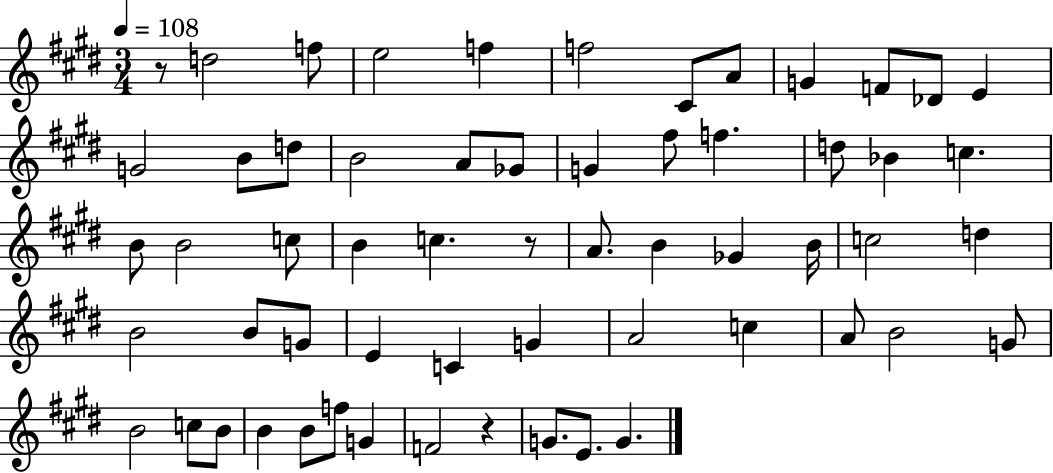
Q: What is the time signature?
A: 3/4